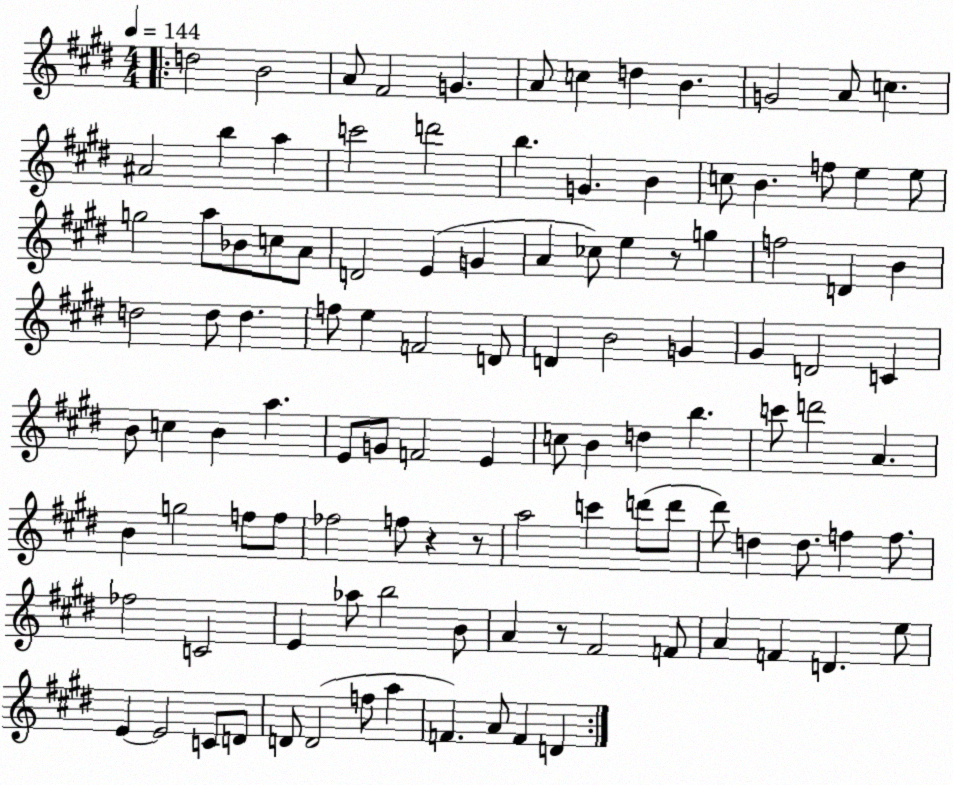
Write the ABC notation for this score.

X:1
T:
M:4/4
L:1/8
Q:1/4=144
K:E
|: =d4 B4 | A F4 =G3 | A =c2 =d2 B3 | =G4 A =c3 |
^A4 b2 =a2 | =c'4 =d'4 | b3 =G3 B2 | =c B3 =f e2 e |
=g4 a _B =c A | =D4 (E2 =G2 | A2 _c) e2 z =g2 | =f4 =D2 B2 |
=d4 =d =d3 | =f e2 =F4 =D | =D2 B4 =G2 | G2 =D4 =C2 |
B =c2 B2 a3 | E =G =F4 E2 | =c B2 =d2 b3 | =c' =d'4 A3 |
B2 =g4 =f =f | _f4 =f z2 z | a4 =c'2 (=d' =d' | d') =d2 =d3/2 =f2 =f3/2 |
_f4 =C4 | E2 _a b4 B | A2 z F4 =F | A2 =F2 =D3 e |
E2- E4 =C =D | =D (=D4 =f a2 | =F3) A =F2 =D2 :|